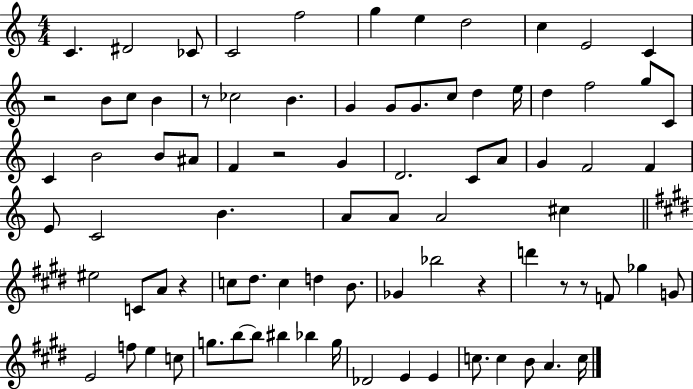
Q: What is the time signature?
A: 4/4